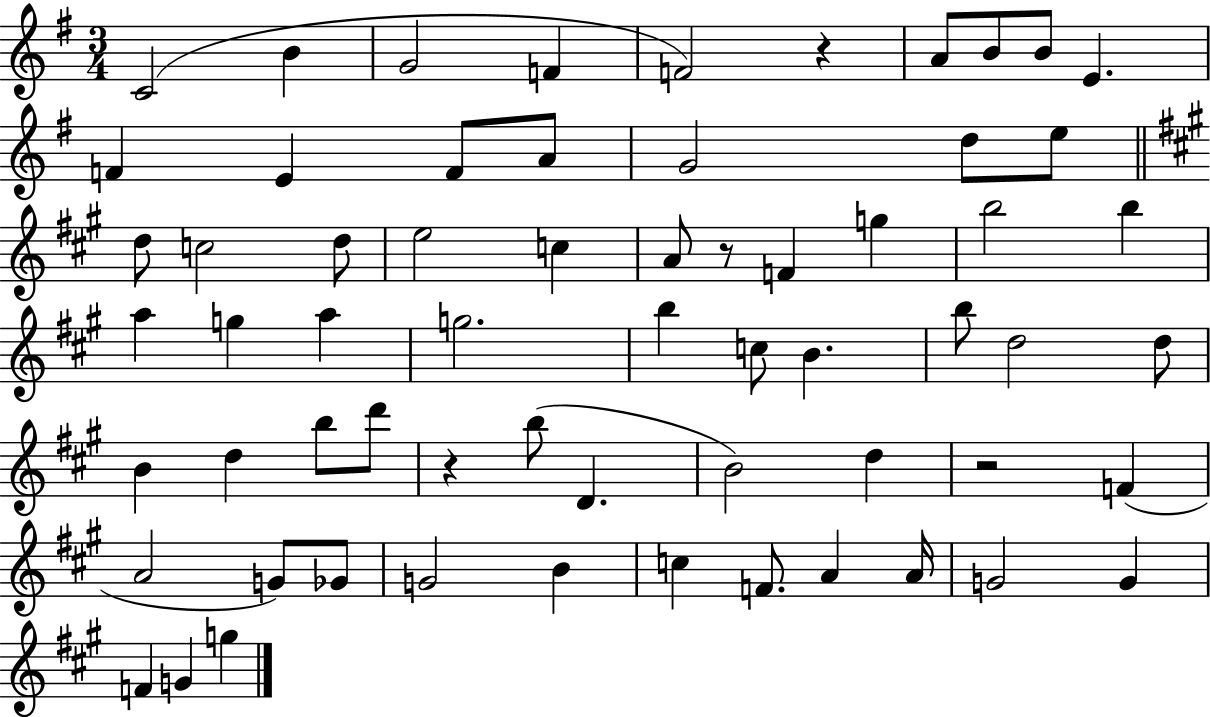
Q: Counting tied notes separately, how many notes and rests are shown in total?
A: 63